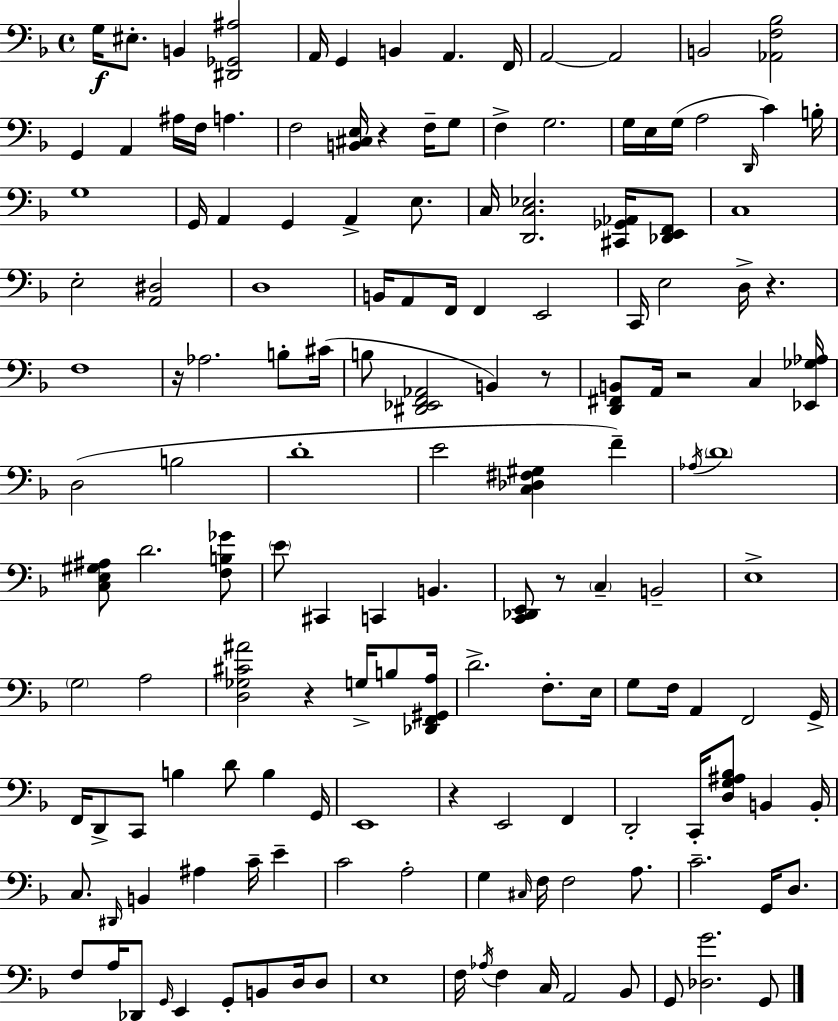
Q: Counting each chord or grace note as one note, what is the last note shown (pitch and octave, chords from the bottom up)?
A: G2